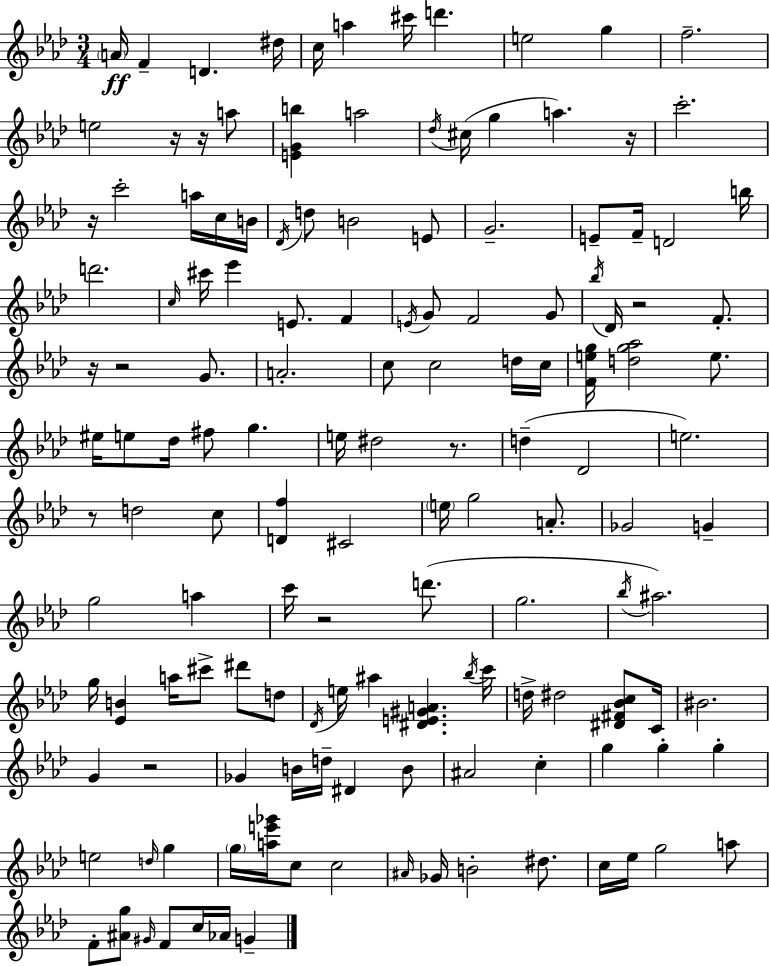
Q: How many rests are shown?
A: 11